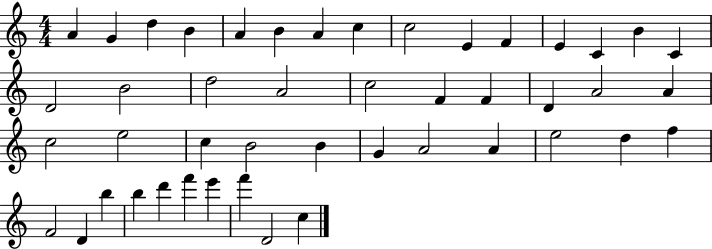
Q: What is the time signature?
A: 4/4